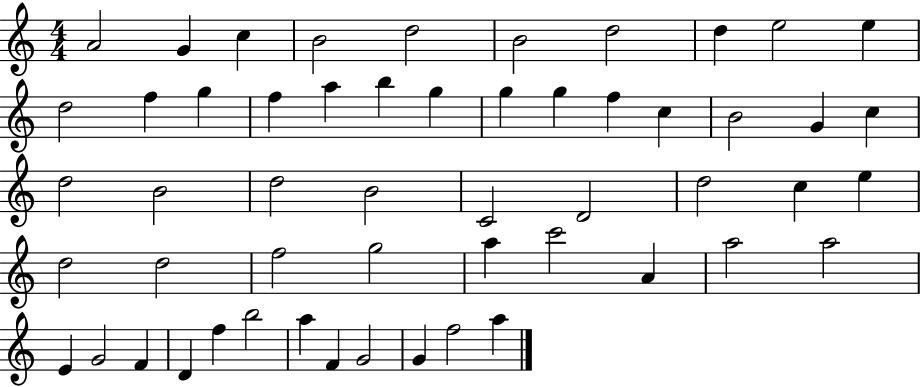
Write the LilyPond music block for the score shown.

{
  \clef treble
  \numericTimeSignature
  \time 4/4
  \key c \major
  a'2 g'4 c''4 | b'2 d''2 | b'2 d''2 | d''4 e''2 e''4 | \break d''2 f''4 g''4 | f''4 a''4 b''4 g''4 | g''4 g''4 f''4 c''4 | b'2 g'4 c''4 | \break d''2 b'2 | d''2 b'2 | c'2 d'2 | d''2 c''4 e''4 | \break d''2 d''2 | f''2 g''2 | a''4 c'''2 a'4 | a''2 a''2 | \break e'4 g'2 f'4 | d'4 f''4 b''2 | a''4 f'4 g'2 | g'4 f''2 a''4 | \break \bar "|."
}